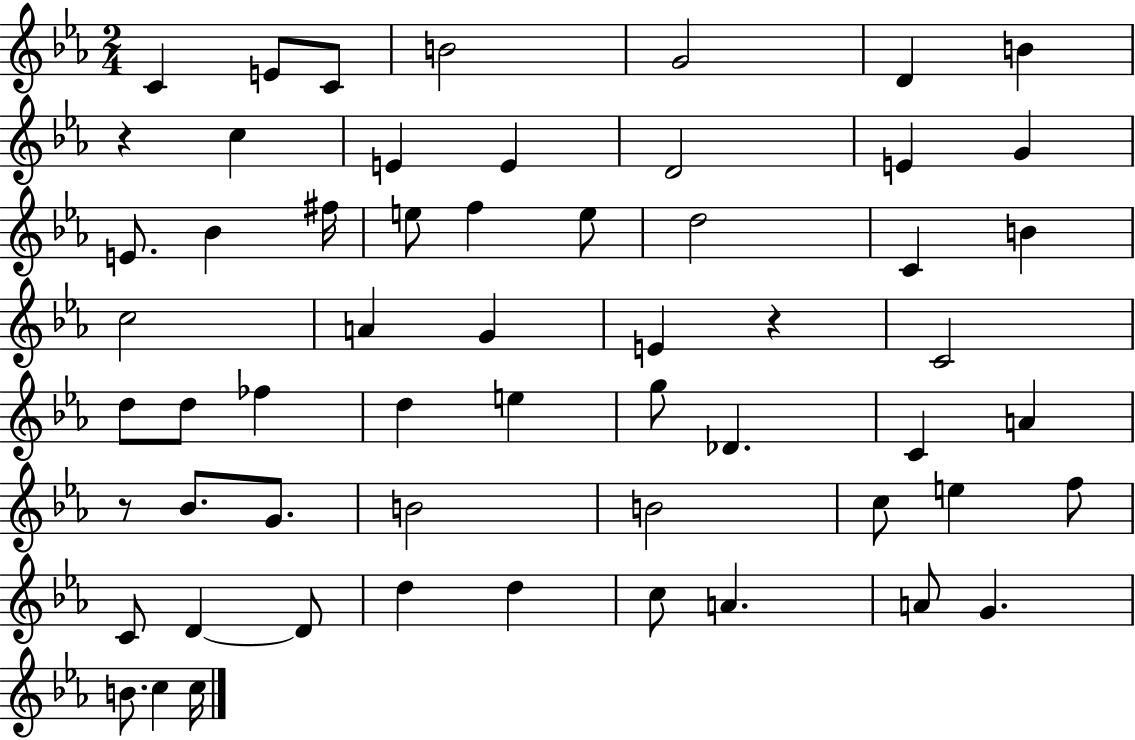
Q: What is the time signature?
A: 2/4